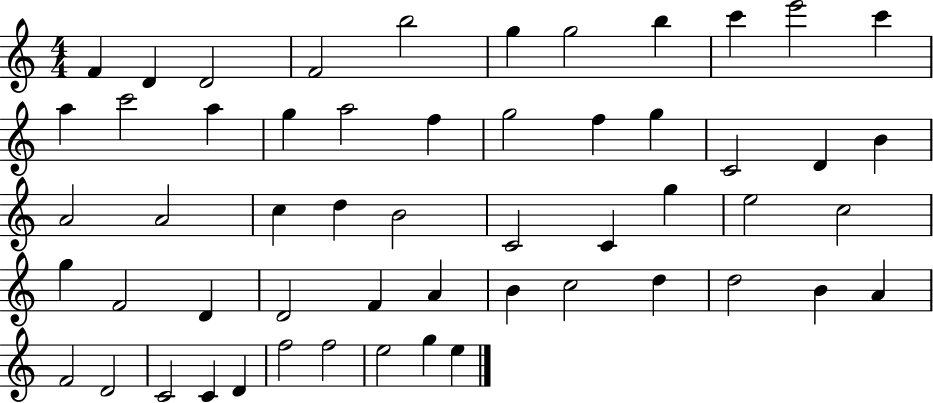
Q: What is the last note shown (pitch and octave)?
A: E5